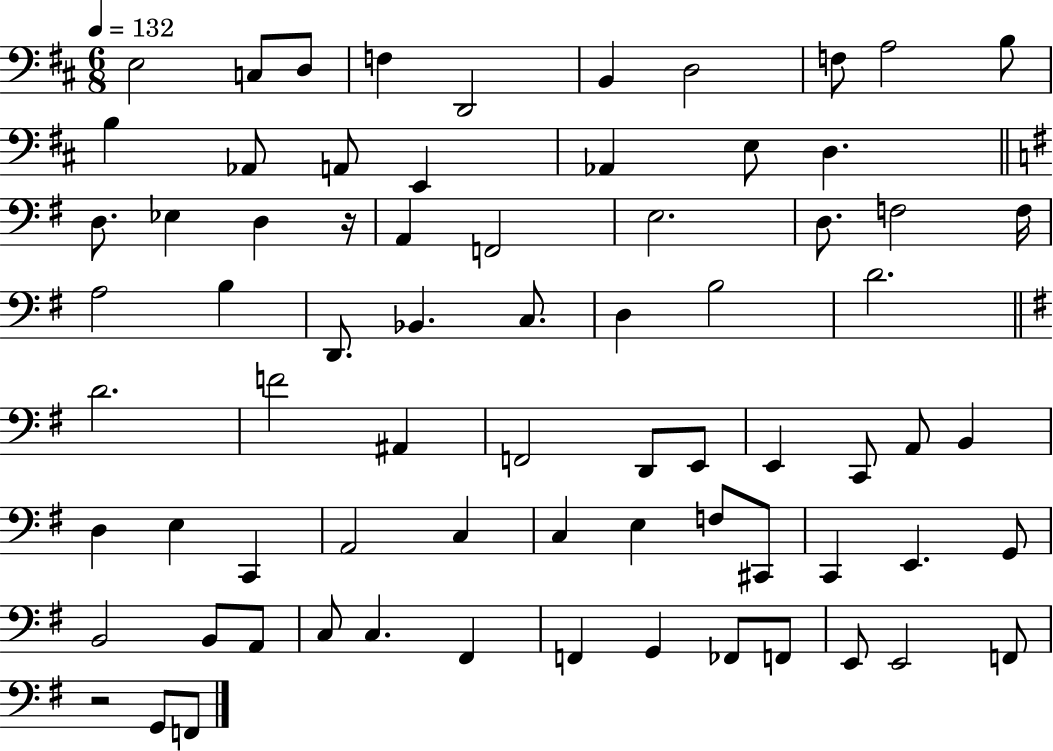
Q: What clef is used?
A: bass